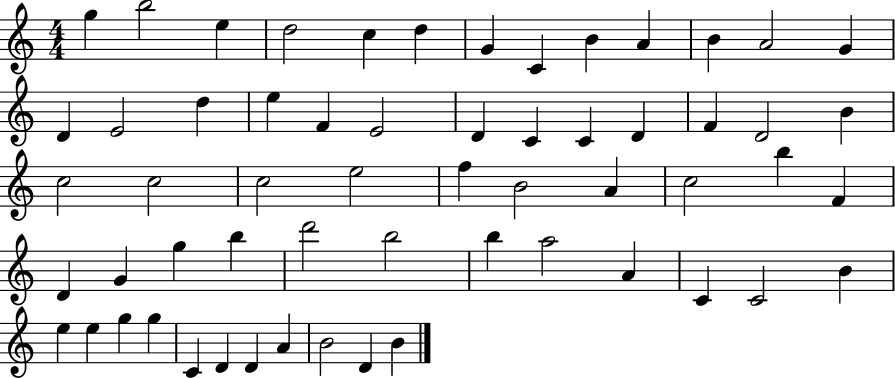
G5/q B5/h E5/q D5/h C5/q D5/q G4/q C4/q B4/q A4/q B4/q A4/h G4/q D4/q E4/h D5/q E5/q F4/q E4/h D4/q C4/q C4/q D4/q F4/q D4/h B4/q C5/h C5/h C5/h E5/h F5/q B4/h A4/q C5/h B5/q F4/q D4/q G4/q G5/q B5/q D6/h B5/h B5/q A5/h A4/q C4/q C4/h B4/q E5/q E5/q G5/q G5/q C4/q D4/q D4/q A4/q B4/h D4/q B4/q